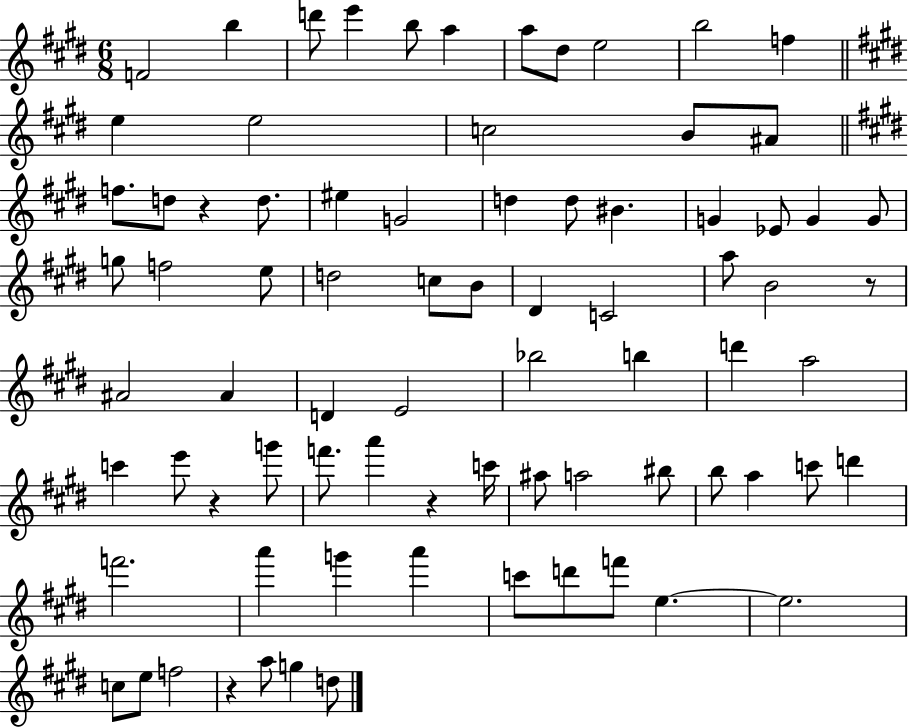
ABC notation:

X:1
T:
M:6/8
L:1/8
K:E
=F4 b2 | =d' e'2 b a2 | a d e4 | b4 =f2 ||
K:E
e2 e4 | =c4 B ^A ||
K:E
=f3/2 =d z2 =d3/2 | ^e2 =G4 | =d2 =d ^B3 | =G2 _E =G2 =G |
=g =f4 e | =d4 =c B | D2 =C4 | a B4 z |
^A4 ^A2 | =D2 E4 | _b4 =b2 | =d'2 a4 |
=c'2 e' z2 =g' | =f'3/2 a'2 z2 =c'/2 | ^a =a4 ^b | b a2 =c' =d'2 |
=f'6 | a'2 =g'2 a'2 | =c' =d' =f' e3- | e6 |
=c e =f4 | z2 a =g2 =d |]